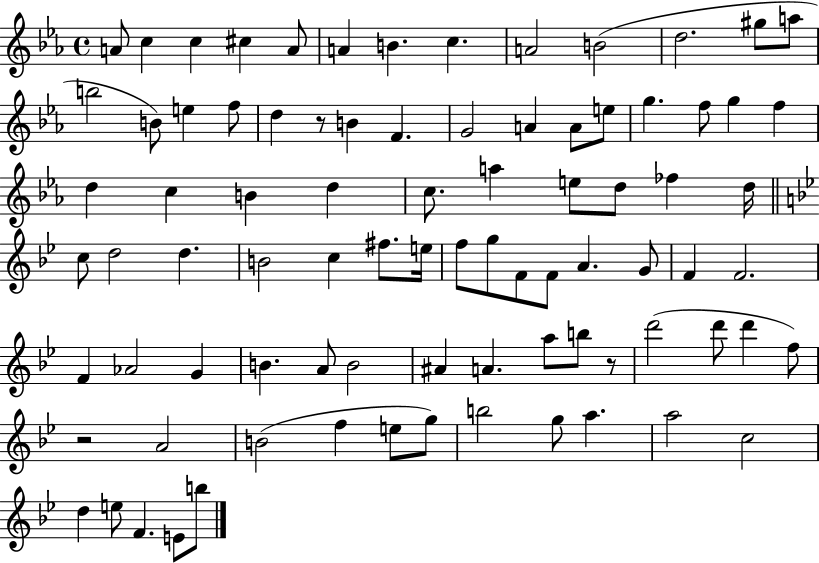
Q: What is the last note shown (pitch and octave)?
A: B5